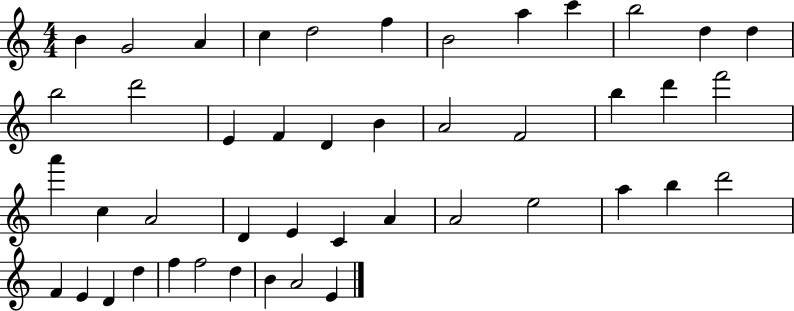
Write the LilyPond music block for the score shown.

{
  \clef treble
  \numericTimeSignature
  \time 4/4
  \key c \major
  b'4 g'2 a'4 | c''4 d''2 f''4 | b'2 a''4 c'''4 | b''2 d''4 d''4 | \break b''2 d'''2 | e'4 f'4 d'4 b'4 | a'2 f'2 | b''4 d'''4 f'''2 | \break a'''4 c''4 a'2 | d'4 e'4 c'4 a'4 | a'2 e''2 | a''4 b''4 d'''2 | \break f'4 e'4 d'4 d''4 | f''4 f''2 d''4 | b'4 a'2 e'4 | \bar "|."
}